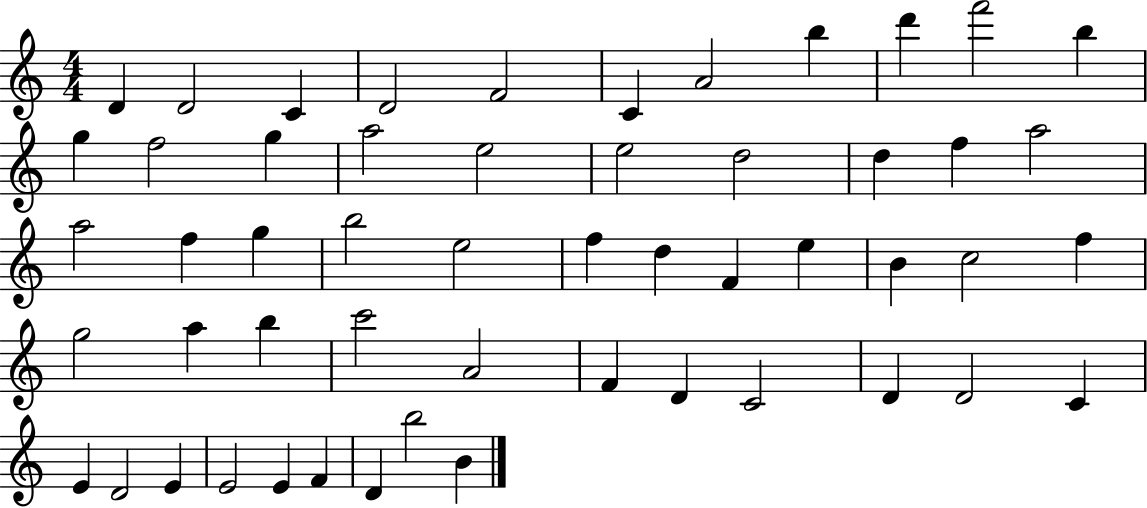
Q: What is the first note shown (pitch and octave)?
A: D4